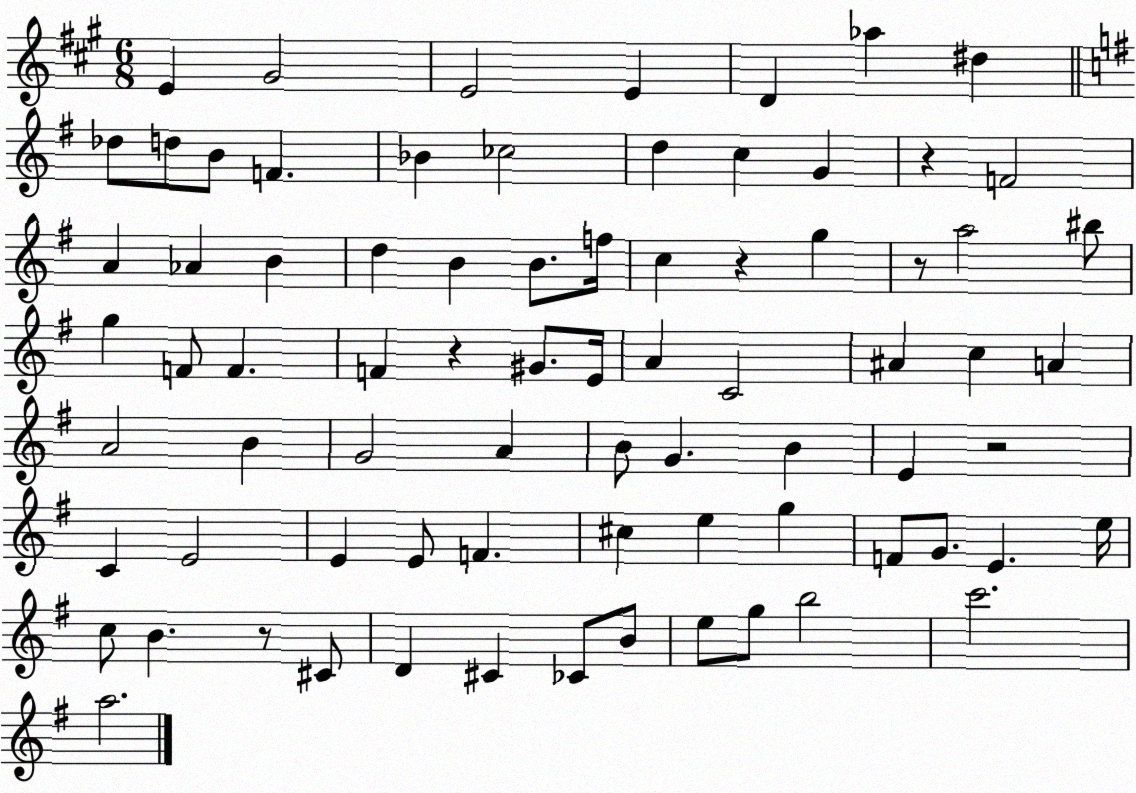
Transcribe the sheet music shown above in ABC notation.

X:1
T:
M:6/8
L:1/8
K:A
E2 G4 | E4 E2 | D2 _a2 ^d2 ||
K:Em
_d =d B =F3 | _B2 _c4 | d2 c2 G2 | z2 =F4 |
A2 _A2 B2 | d2 B2 B3/2 =f/2 | c2 z2 g2 | z a4 ^b |
g2 =F =F3 | =F2 z2 ^G3/2 E/2 | A2 C4 | ^A2 c2 =A2 |
A4 B2 | G4 A2 | B G3 B2 | E2 z4 |
C2 E4 | E2 E =F3 | ^c2 e2 g2 | =F G3/2 E3 e/2 |
c B3 z ^C | D2 ^C2 _C B | e g b4 | c'6 |
a6 |]